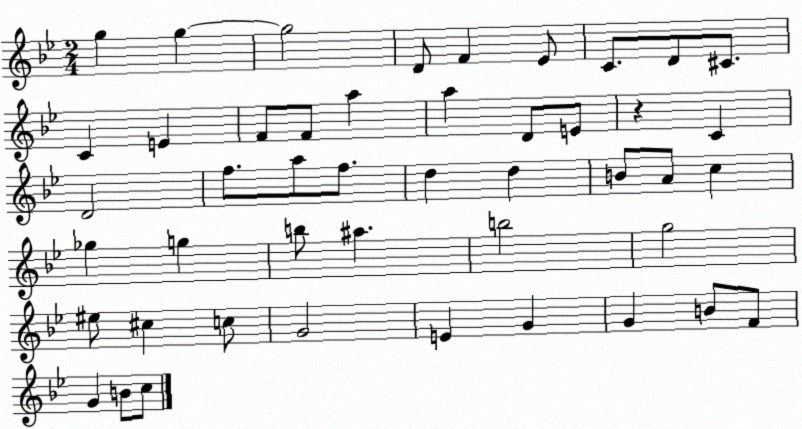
X:1
T:
M:2/4
L:1/8
K:Bb
g2 g2- | g4 | D F2 E | C3/2 D ^C3/2 |
C2 =E2 | F F a2 | a2 D =E | z2 C2 |
D4 | f3/2 a f3/2 | d2 d2 | =B A c2 |
_g2 =g2 | =b ^a3 | =b4 | g4 |
^e ^c2 =c | G4 | =E2 G2 | G2 =B F |
G2 =B c |]